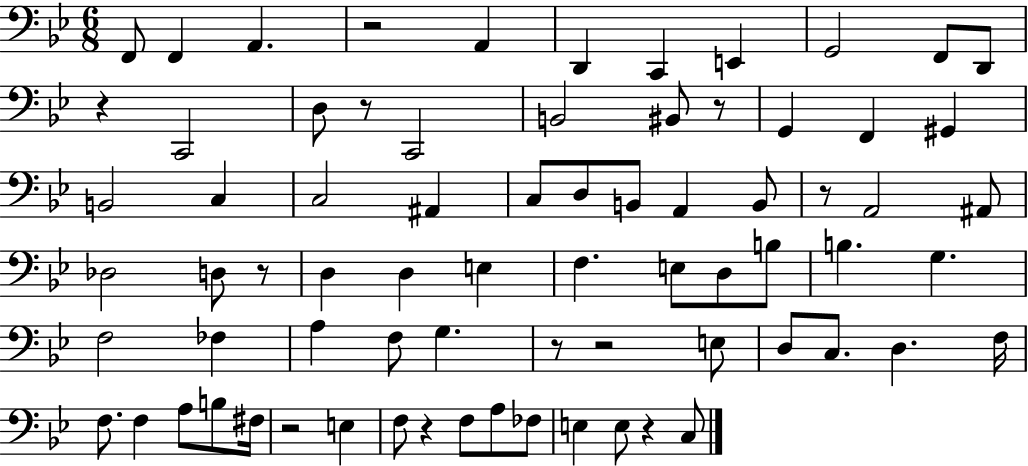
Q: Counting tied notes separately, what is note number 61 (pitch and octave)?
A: E3